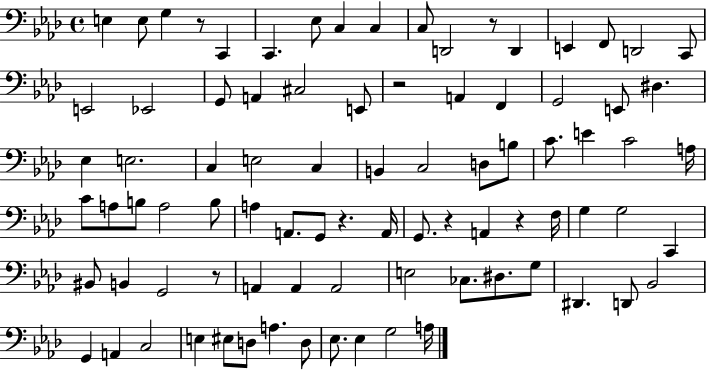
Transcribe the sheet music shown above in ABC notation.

X:1
T:
M:C
L:1/8
K:Ab clef=bass
=E,2 =E, G,2 z C,,2 | C,,3 E, C,2 C,2 | C, =D,,4 z =D,,2 | =E,,2 F,, =D,,4 C,, |
=E,,4 _E,,4 | G,, =A,,2 ^C,4 =E,, | z4 =A,,2 F,,2 | G,,4 =E,, ^D,3 |
E,2 =E,6 | C,2 =E,4 C,2 | =B,,2 C,4 =D, =B, | C3/2 =E2 C4 =A,/2 |
C =A, =B, =A,4 =B, | =A,2 =A,,3/2 G,, z3 =A,,/2 | G,,3/2 z2 =A,,2 z2 F,/2 | G,2 G,4 C,,2 |
^B,, =B,,2 G,,4 z | =A,,2 =A,,2 =A,,4 | =E,4 _C,3/2 ^D,3/2 G, | ^D,,3 =D,, B,,4 |
G,,2 =A,,2 C,4 | =E,2 ^E, =D, =A,3 =D, | E,3/2 E,2 G,4 =A,/2 |]